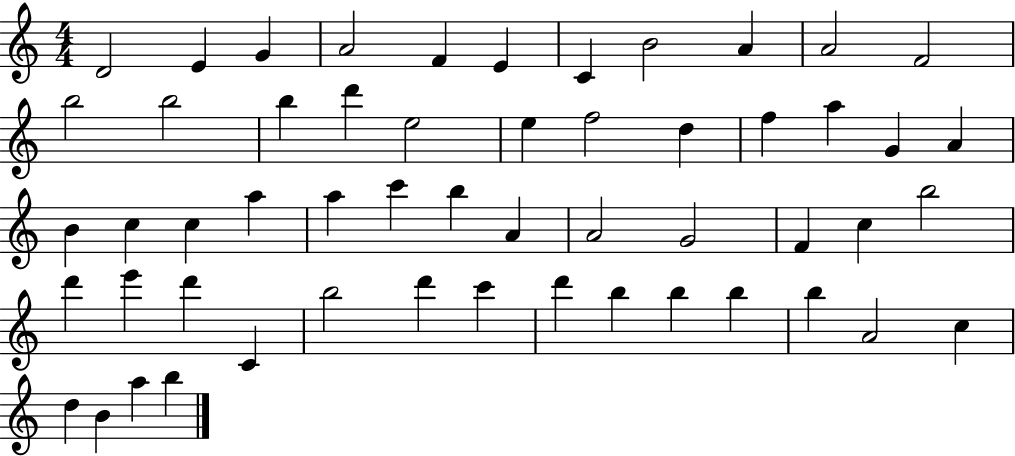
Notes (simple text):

D4/h E4/q G4/q A4/h F4/q E4/q C4/q B4/h A4/q A4/h F4/h B5/h B5/h B5/q D6/q E5/h E5/q F5/h D5/q F5/q A5/q G4/q A4/q B4/q C5/q C5/q A5/q A5/q C6/q B5/q A4/q A4/h G4/h F4/q C5/q B5/h D6/q E6/q D6/q C4/q B5/h D6/q C6/q D6/q B5/q B5/q B5/q B5/q A4/h C5/q D5/q B4/q A5/q B5/q